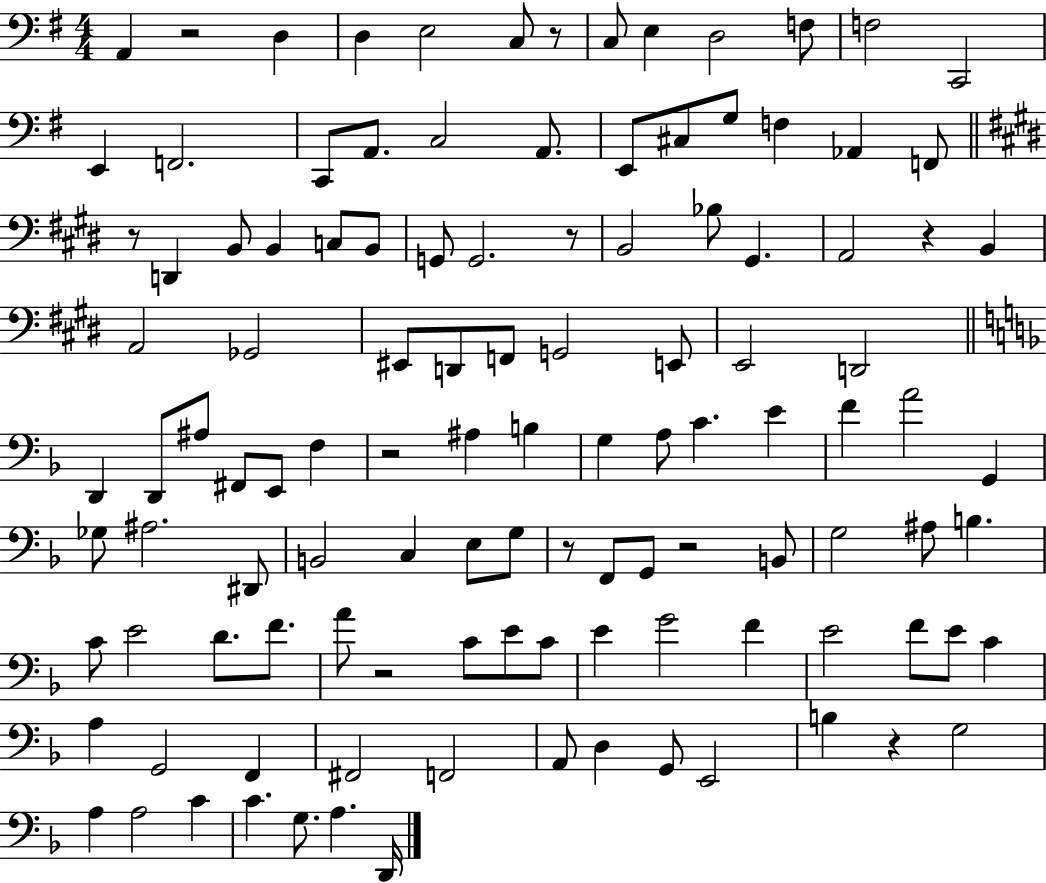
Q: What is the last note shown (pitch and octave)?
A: D2